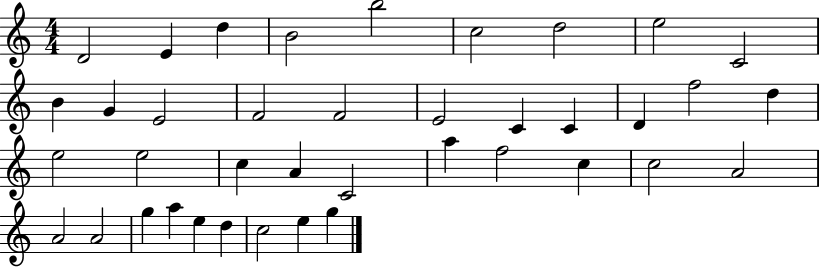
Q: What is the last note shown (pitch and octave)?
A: G5